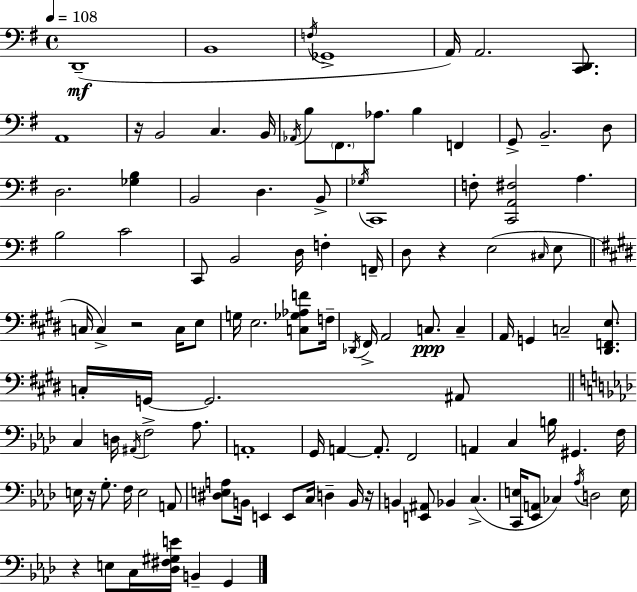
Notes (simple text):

D2/w B2/w {F3/s} Gb2/w A2/s A2/h. [C2,D2]/e. A2/w R/s B2/h C3/q. B2/s {Ab2/s} B3/e F#2/e. Ab3/e. B3/q F2/q G2/e B2/h. D3/e D3/h. [Gb3,B3]/q B2/h D3/q. B2/e {Gb3/s} C2/w F3/e [C2,A2,F#3]/h A3/q. B3/h C4/h C2/e B2/h D3/s F3/q F2/s D3/e R/q E3/h {C#3/s} E3/e C3/s C3/q R/h C3/s E3/e G3/s E3/h. [C3,Gb3,Ab3,F4]/e F3/s {Db2/s} F#2/s A2/h C3/e. C3/q A2/s G2/q C3/h [D#2,F2,E3]/e. C3/s G2/s G2/h. A#2/e C3/q D3/s {A#2/s} F3/h Ab3/e. A2/w G2/s A2/q A2/e. F2/h A2/q C3/q B3/s G#2/q. F3/s E3/s R/s G3/e. F3/s E3/h A2/e [D#3,E3,A3]/e B2/s E2/q E2/e C3/s D3/q B2/s R/s B2/q [E2,A#2]/e Bb2/q C3/q. [C2,E3]/s [Eb2,A2]/e Cb3/q {Ab3/s} D3/h E3/s R/q E3/e C3/s [Db3,F#3,G#3,E4]/s B2/q G2/q